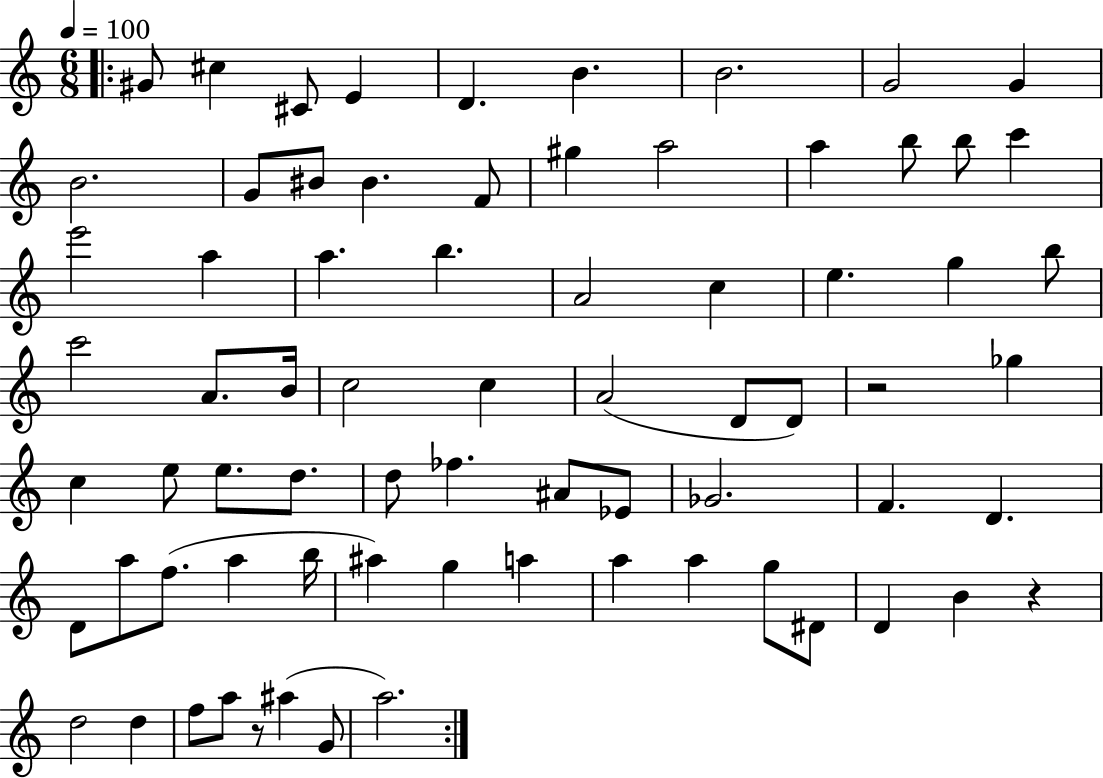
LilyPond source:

{
  \clef treble
  \numericTimeSignature
  \time 6/8
  \key c \major
  \tempo 4 = 100
  \repeat volta 2 { \bar ".|:" gis'8 cis''4 cis'8 e'4 | d'4. b'4. | b'2. | g'2 g'4 | \break b'2. | g'8 bis'8 bis'4. f'8 | gis''4 a''2 | a''4 b''8 b''8 c'''4 | \break e'''2 a''4 | a''4. b''4. | a'2 c''4 | e''4. g''4 b''8 | \break c'''2 a'8. b'16 | c''2 c''4 | a'2( d'8 d'8) | r2 ges''4 | \break c''4 e''8 e''8. d''8. | d''8 fes''4. ais'8 ees'8 | ges'2. | f'4. d'4. | \break d'8 a''8 f''8.( a''4 b''16 | ais''4) g''4 a''4 | a''4 a''4 g''8 dis'8 | d'4 b'4 r4 | \break d''2 d''4 | f''8 a''8 r8 ais''4( g'8 | a''2.) | }
}